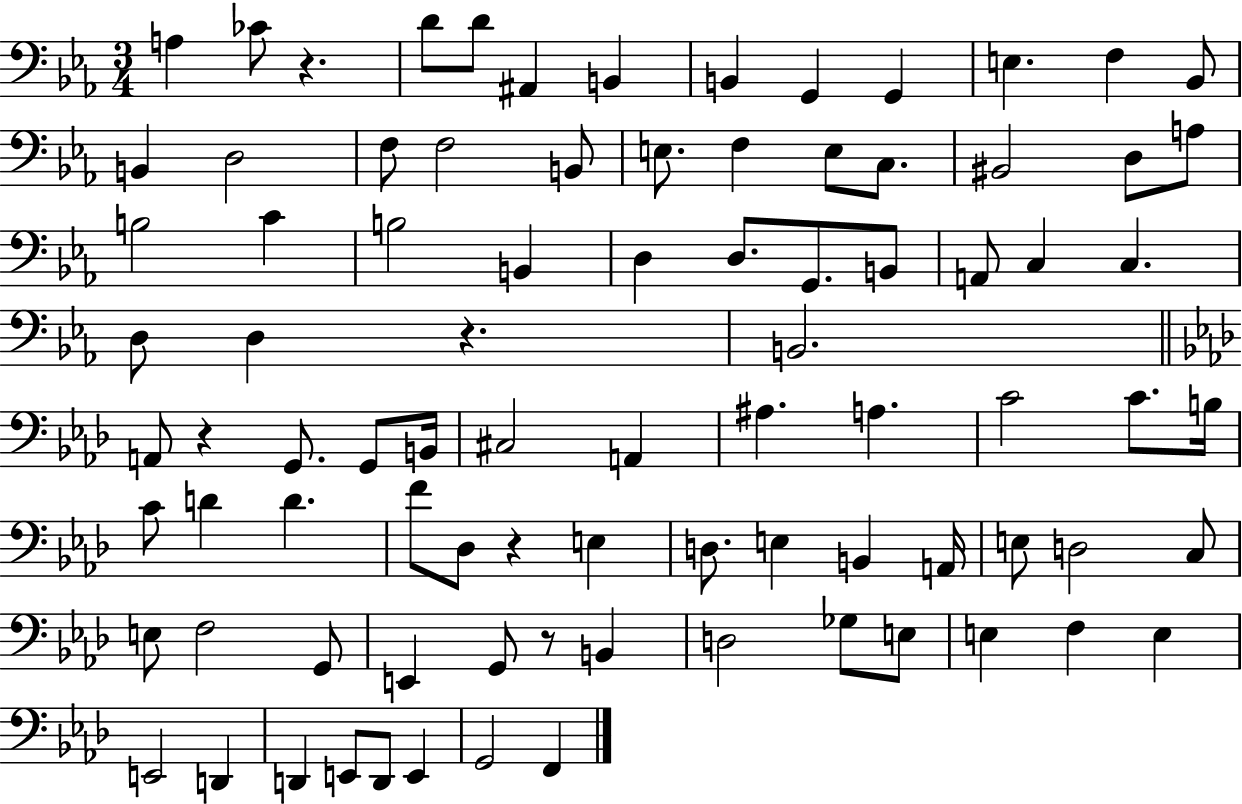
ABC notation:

X:1
T:
M:3/4
L:1/8
K:Eb clef=bass
=A,2 _C z3 | D D ^A,,2 =B,,2 | =B,,2 G,,2 G,,2 | =E,3 F,2 B,, |
=B,,2 D,4 | F, F,4 =B,, | =E,3/2 F,2 =E, C,3/2 | ^B,,4 D, =A, |
=B,4 C2 | =B,4 =B,,2 | D,2 D,3/2 G,,3/2 =B,, | =A,, C,2 C,3 |
D, D,2 z3 | =B,,6 ||
K:Fm clef=bass
=A,, z2 G,,3/2 G,, =B,,/2 | ^C,4 =A,,2 | ^A,3 =A,3 | C4 C3/2 =B,/2 |
C =D2 =D3 | F D, z2 =E,2 | =D,3/2 =E,2 =B,,2 =A,,/2 | =E, =D,4 C, |
=E, F,4 G,, | =E,,2 G,, z =B,,2 | =D,4 _G, =E, | =E,2 F,2 =E,2 |
=E,,4 =D,,2 | =D,,2 =E,, =D,, =E,,2 | G,,4 F,,2 |]